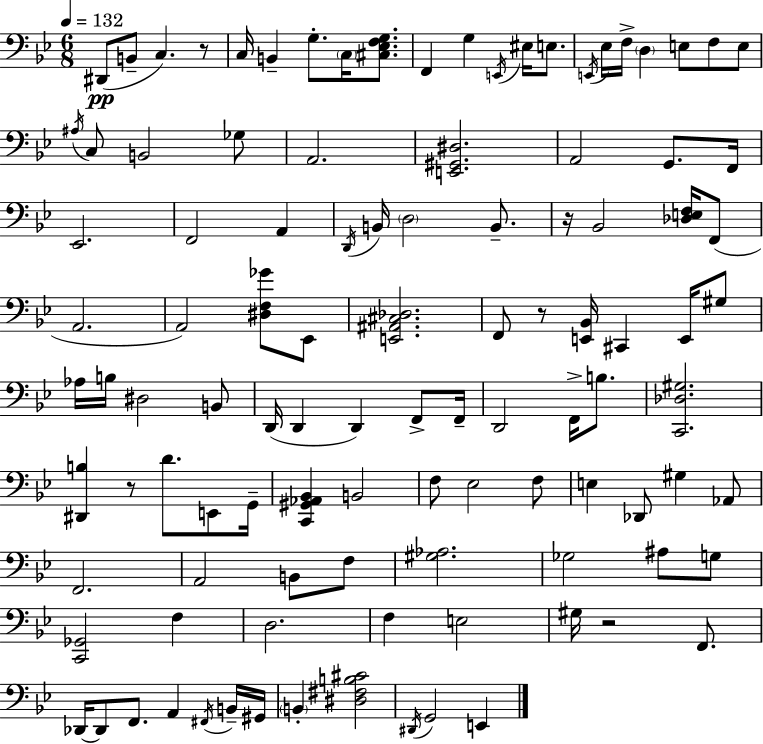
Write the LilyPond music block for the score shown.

{
  \clef bass
  \numericTimeSignature
  \time 6/8
  \key bes \major
  \tempo 4 = 132
  dis,8(\pp b,8-- c4.) r8 | c16 b,4-- g8.-. \parenthesize c16 <cis ees f g>8. | f,4 g4 \acciaccatura { e,16 } eis16 e8. | \acciaccatura { e,16 } ees16 f16-> \parenthesize d4 e8 f8 e8 | \break \acciaccatura { ais16 } c8 b,2 ges8 | a,2. | <e, gis, dis>2. | a,2 g,8. f,16 | \break ees,2. | f,2 a,4 | \acciaccatura { d,16 } b,16 \parenthesize d2 b,8.-- | r16 bes,2 <des e f>16 f,8( | \break a,2. | a,2) <dis f ges'>8 ees,8 | <e, ais, cis des>2. | f,8 r8 <e, bes,>16 cis,4 e,16 gis8 | \break aes16 b16 dis2 b,8 | d,16( d,4 d,4) f,8-> f,16-- | d,2 f,16-> b8. | <c, des gis>2. | \break <dis, b>4 r8 d'8. e,8 g,16-- | <c, gis, aes, bes,>4 b,2 | f8 ees2 f8 | e4 des,8 gis4 aes,8 | \break f,2. | a,2 b,8 f8 | <gis aes>2. | ges2 ais8 g8 | \break <c, ges,>2 f4 | d2. | f4 e2 | gis16 r2 f,8. | \break des,16~ des,8 f,8. a,4 \acciaccatura { fis,16 } b,16-- gis,16 | \parenthesize b,4-. <dis fis b cis'>2 | \acciaccatura { dis,16 } g,2 e,4 | \bar "|."
}